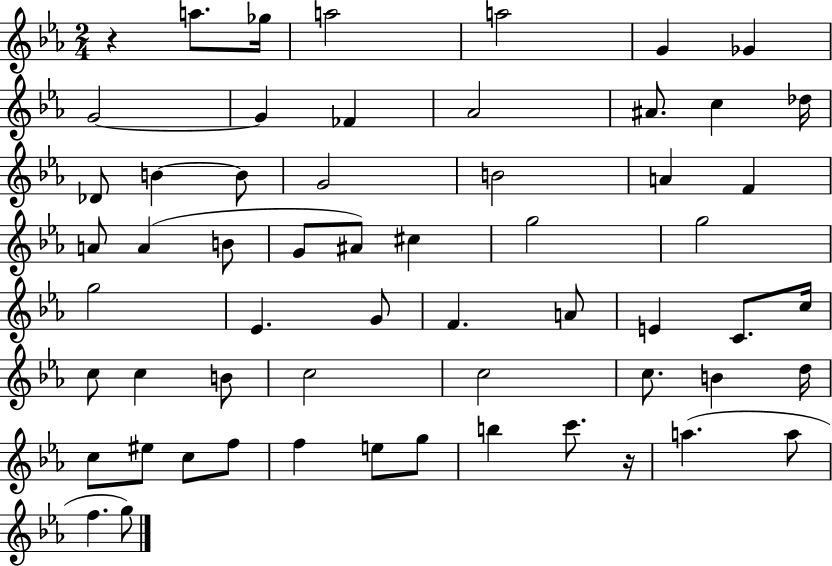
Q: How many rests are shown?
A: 2